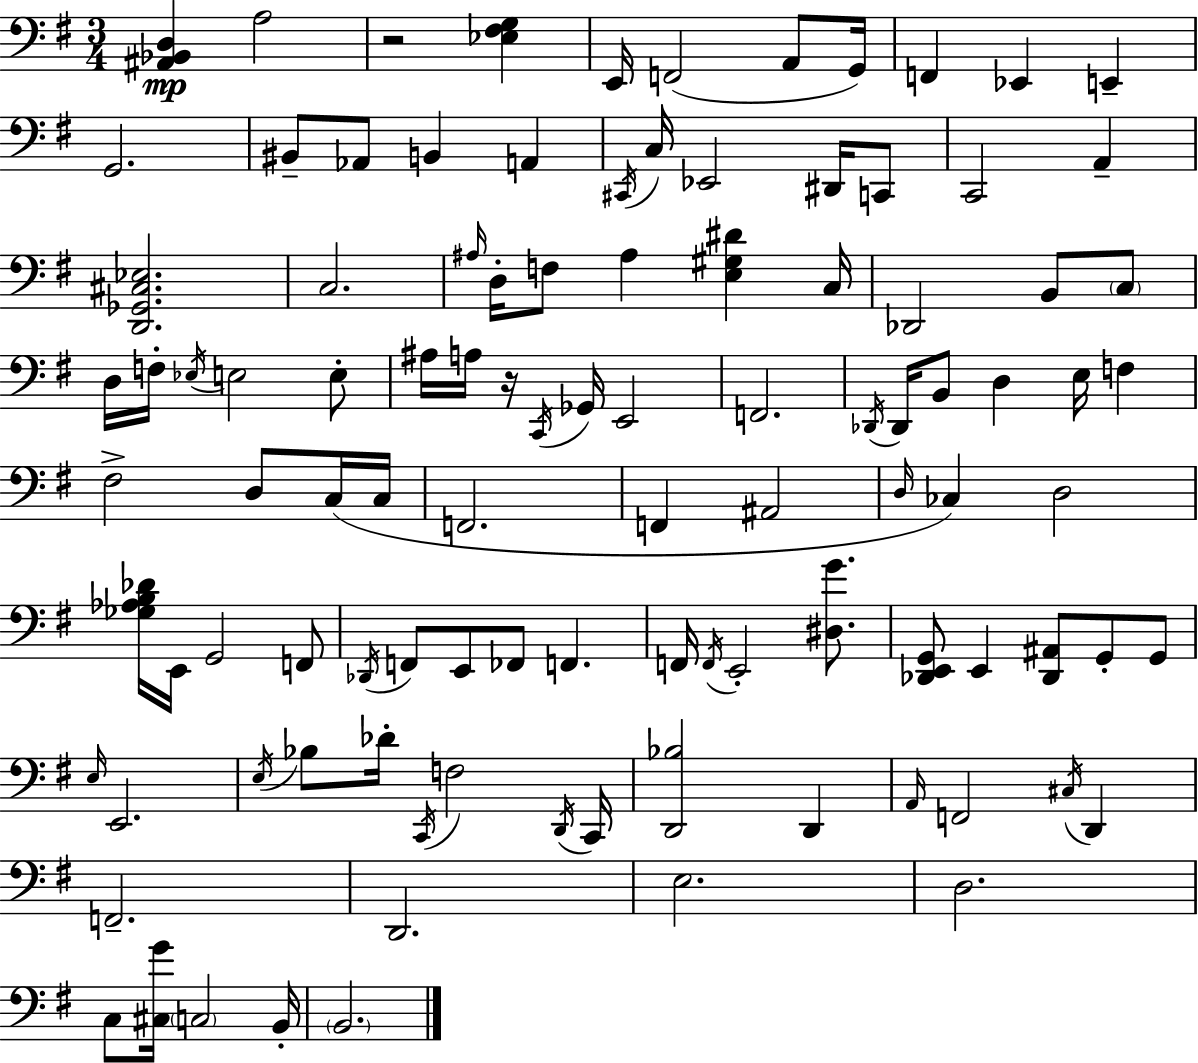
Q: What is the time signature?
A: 3/4